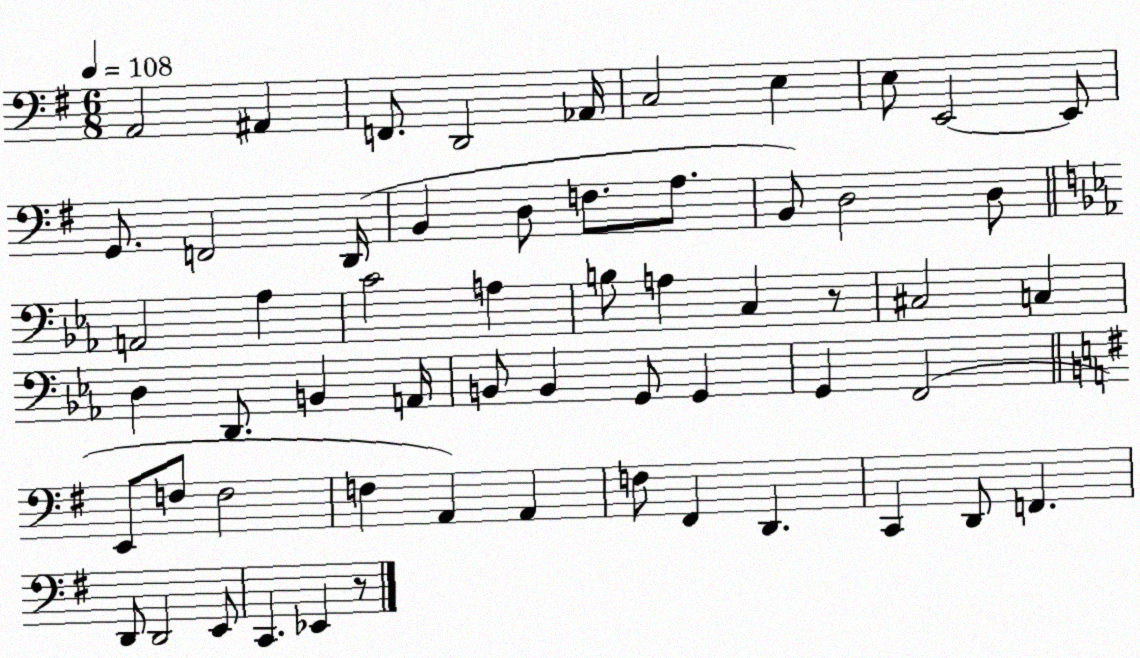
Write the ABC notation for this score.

X:1
T:
M:6/8
L:1/8
Q:1/4=108
K:G clef=bass
A,,4 ^A,,2 | =F,,3/2 D,,4 _A,,/2 | C,4 E,2 | E, E,,4- E,, |
G,,3/2 =F,,4 (D,,/2 | B,,2 D, =F,3/2 A,3/2 | B,,) D,4 D, ||
K:Eb clef=bass
=A,,4 _A,2 | C4 =A,2 | =B, =A,2 C,2 z | ^C,4 =C,2 |
D,2 D,,3/2 =B,,2 =A,,/2 | =B,, =B,,2 G,, G,,2 | G,,2 (F,,4 ||
K:G clef=bass
E,, =F, =F,4 | =F,2 A,,2) A,,2 | =F, ^F,,2 D,,3 | C,,2 D,, =F,,3 |
D,, D,,4 E,, | C,,3 _E,,2 z |]